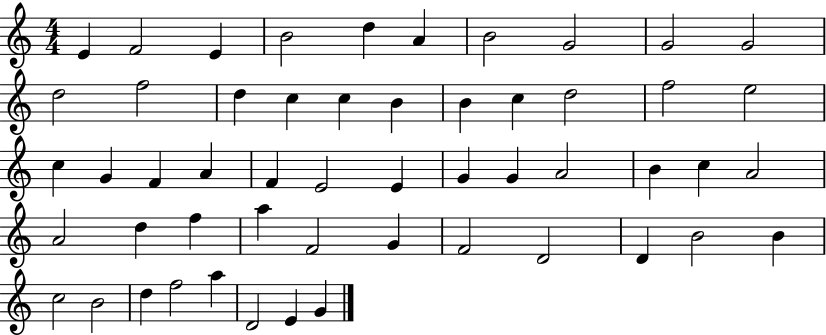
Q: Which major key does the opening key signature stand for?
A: C major